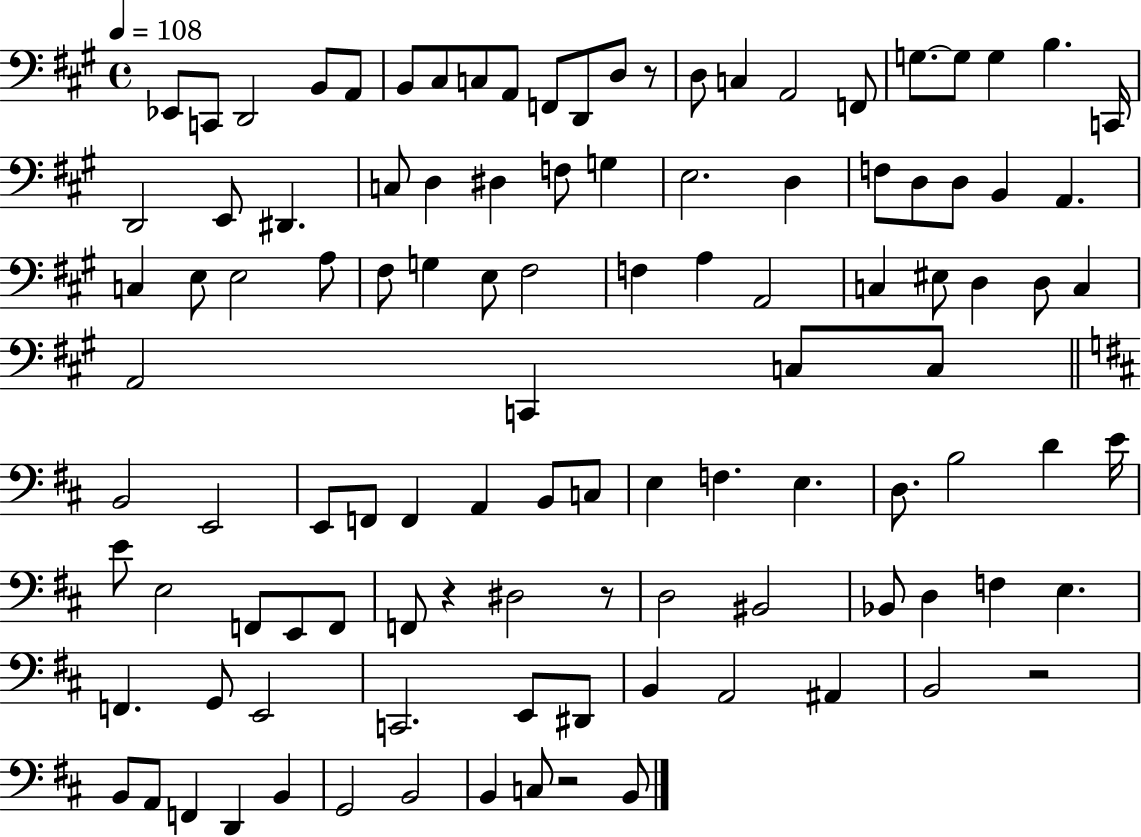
{
  \clef bass
  \time 4/4
  \defaultTimeSignature
  \key a \major
  \tempo 4 = 108
  ees,8 c,8 d,2 b,8 a,8 | b,8 cis8 c8 a,8 f,8 d,8 d8 r8 | d8 c4 a,2 f,8 | g8.~ g8 g4 b4. c,16 | \break d,2 e,8 dis,4. | c8 d4 dis4 f8 g4 | e2. d4 | f8 d8 d8 b,4 a,4. | \break c4 e8 e2 a8 | fis8 g4 e8 fis2 | f4 a4 a,2 | c4 eis8 d4 d8 c4 | \break a,2 c,4 c8 c8 | \bar "||" \break \key d \major b,2 e,2 | e,8 f,8 f,4 a,4 b,8 c8 | e4 f4. e4. | d8. b2 d'4 e'16 | \break e'8 e2 f,8 e,8 f,8 | f,8 r4 dis2 r8 | d2 bis,2 | bes,8 d4 f4 e4. | \break f,4. g,8 e,2 | c,2. e,8 dis,8 | b,4 a,2 ais,4 | b,2 r2 | \break b,8 a,8 f,4 d,4 b,4 | g,2 b,2 | b,4 c8 r2 b,8 | \bar "|."
}